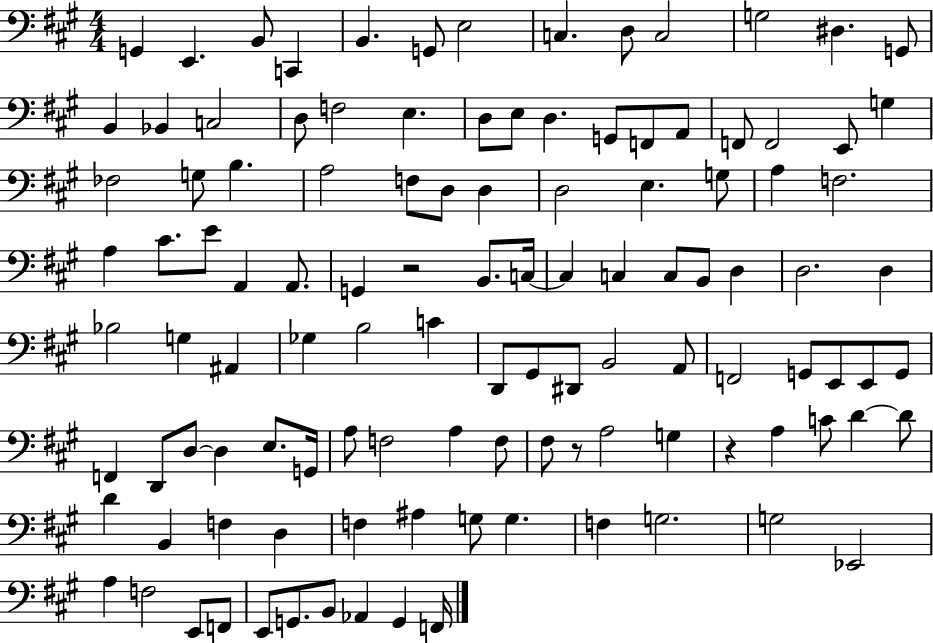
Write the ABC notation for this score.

X:1
T:
M:4/4
L:1/8
K:A clef=bass
=G,,2 E,,3 B,, =C,,2 | B,,3 =G,, E,4 | =C,3 D, =C,4 | =G,4 ^D,3 =G,, |
B,,2 _B,,2 =C,4 | D, =F,4 E,3 | D, E, D,3 =G,, =F,, A,, | =F,, =F,,4 E,, =G,2 |
_F,4 =G, B,3 | A,4 =F, D, D,2 | D,4 E,3 =G, | A,2 =F,6 |
A,2 C3/2 E A,,2 A,,3/2 | =G,,2 z4 B,,3/2 =C,/2- | =C,2 =C,2 =C, B,, D,2 | D,6 D,2 |
_B,4 =G,2 ^A,,2 | _G,2 B,4 =C2 | D,, G,, ^D,, B,,4 A,, | =F,,4 =G,, E,, E,, =G,, |
=F,,2 D,, D,- D,2 E,3/2 =G,,/2 | A, =F,4 A,2 =F, | F, z A,4 =G,2 | z2 A,2 =C D2- D |
D2 B,,2 =F,2 D,2 | =F,2 ^A,2 =G, =G,3 | =F,2 =G,6 | =G,4 _E,,4 |
A,2 =F,4 E,, =F,, | E,, =G,,3/2 B,, _A,,2 =G,,2 =F,,/2 |]